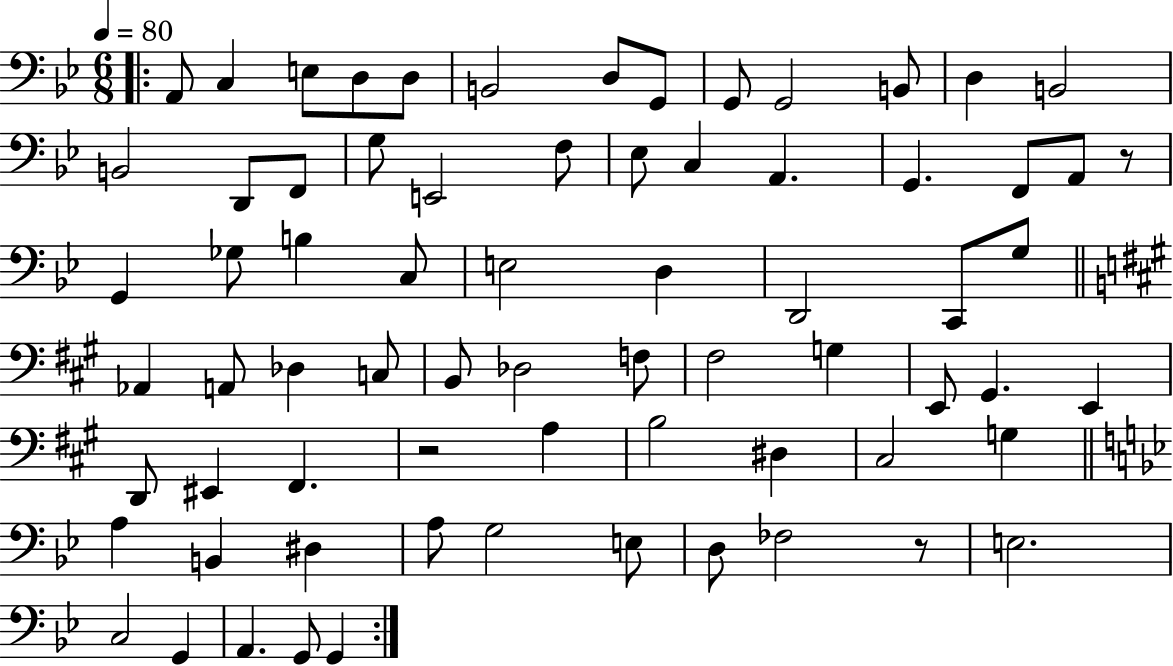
{
  \clef bass
  \numericTimeSignature
  \time 6/8
  \key bes \major
  \tempo 4 = 80
  \repeat volta 2 { \bar ".|:" a,8 c4 e8 d8 d8 | b,2 d8 g,8 | g,8 g,2 b,8 | d4 b,2 | \break b,2 d,8 f,8 | g8 e,2 f8 | ees8 c4 a,4. | g,4. f,8 a,8 r8 | \break g,4 ges8 b4 c8 | e2 d4 | d,2 c,8 g8 | \bar "||" \break \key a \major aes,4 a,8 des4 c8 | b,8 des2 f8 | fis2 g4 | e,8 gis,4. e,4 | \break d,8 eis,4 fis,4. | r2 a4 | b2 dis4 | cis2 g4 | \break \bar "||" \break \key g \minor a4 b,4 dis4 | a8 g2 e8 | d8 fes2 r8 | e2. | \break c2 g,4 | a,4. g,8 g,4 | }
}